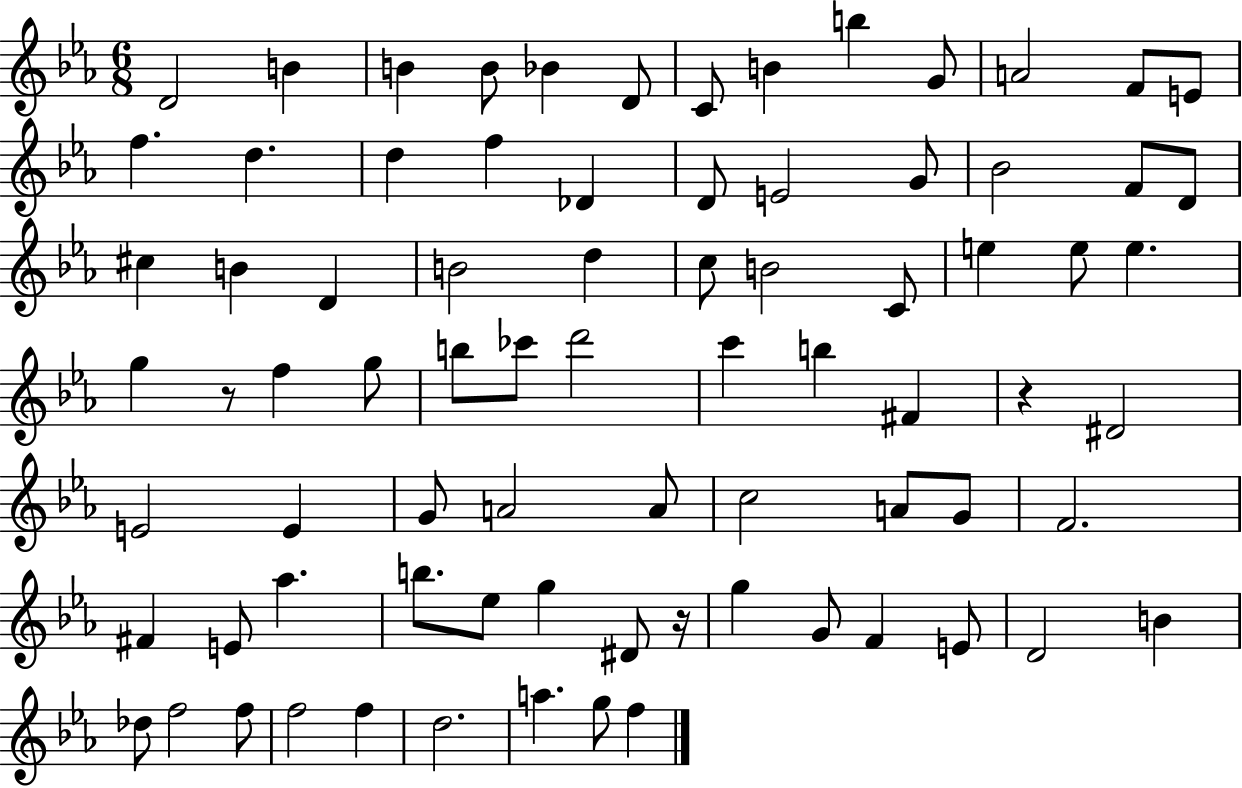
{
  \clef treble
  \numericTimeSignature
  \time 6/8
  \key ees \major
  d'2 b'4 | b'4 b'8 bes'4 d'8 | c'8 b'4 b''4 g'8 | a'2 f'8 e'8 | \break f''4. d''4. | d''4 f''4 des'4 | d'8 e'2 g'8 | bes'2 f'8 d'8 | \break cis''4 b'4 d'4 | b'2 d''4 | c''8 b'2 c'8 | e''4 e''8 e''4. | \break g''4 r8 f''4 g''8 | b''8 ces'''8 d'''2 | c'''4 b''4 fis'4 | r4 dis'2 | \break e'2 e'4 | g'8 a'2 a'8 | c''2 a'8 g'8 | f'2. | \break fis'4 e'8 aes''4. | b''8. ees''8 g''4 dis'8 r16 | g''4 g'8 f'4 e'8 | d'2 b'4 | \break des''8 f''2 f''8 | f''2 f''4 | d''2. | a''4. g''8 f''4 | \break \bar "|."
}